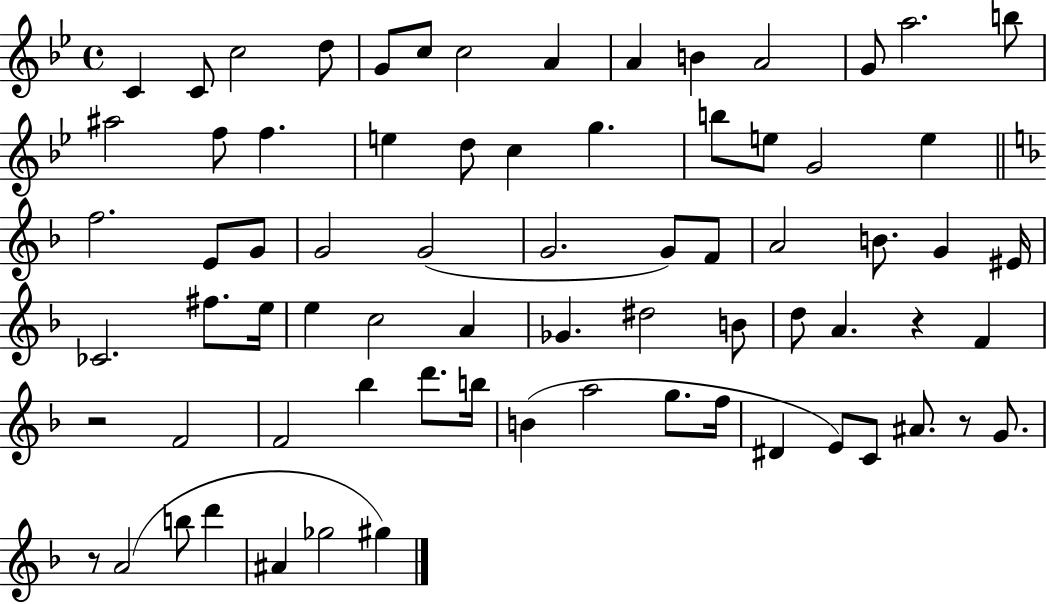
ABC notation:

X:1
T:
M:C
L:1/8
K:Bb
C2 C c4 d | G c c4 A2 | A2 =B2 A4 | G a6 =b |
^a4 f f3 | =e2 d c2 g3 | =b =e G4 =e2 ||
K:F
f6 E G | G4 (G4 | G6 G) F | A4 =B3/2 G2 ^E/2 |
_C6 ^f3/2 e/2 | e2 c4 A2 | _G3 ^d4 =B | d A3 z2 F2 |
z4 F4 | F4 b2 d'3/2 =b/2 | (=B2 a4 g3/2 f/2 | ^D2 E) C ^A3/2 z G3/2 |
z (A4 =b d'2 | ^A2 _g4 ^g2) |]